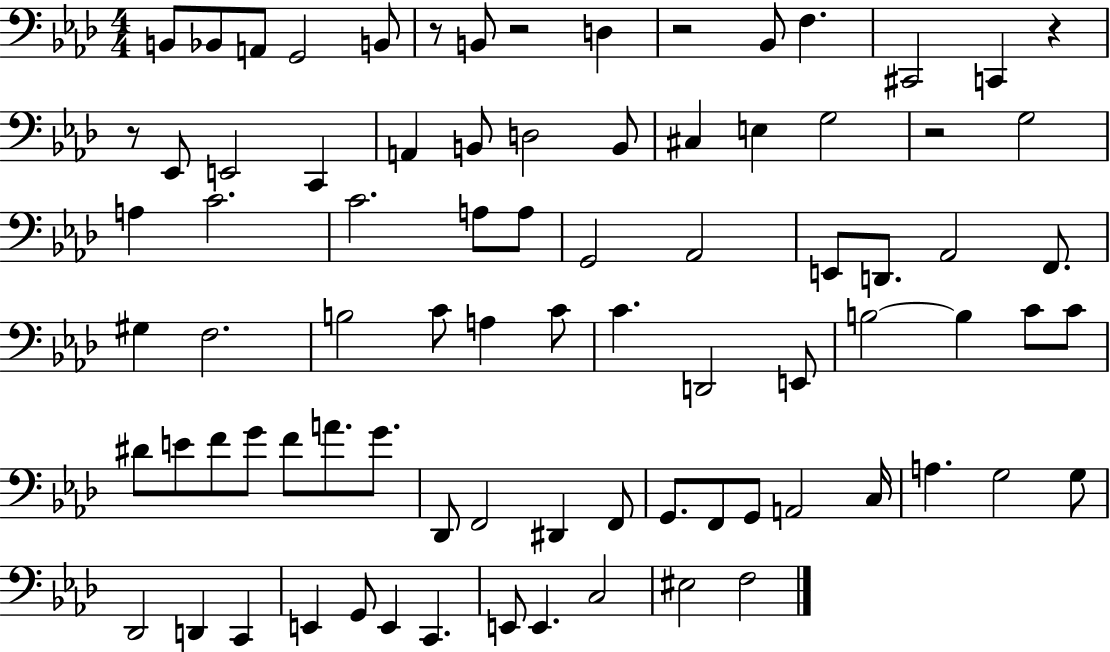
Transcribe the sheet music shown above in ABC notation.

X:1
T:
M:4/4
L:1/8
K:Ab clef=bass
=B,, _B,, =A,, G,,4 =B,, | z =B,, z4 =D,2 | z4 B,, F,3 | ^C,,4 =C,,2 z2 |
z E,, =E,,4 C,,2 | =A,,2 =B,, =D,4 =B,, | ^C,2 =E,2 G,4 | z4 G,4 |
=A,2 C6 | C6 =A, =A, | G,,4 A,,4 | =E,, =D,,3/2 A,,4 F,,3/2 |
^G,2 F,6 | =B,4 C =A,2 C | C3 =D,,4 =E,, | =B,4- =B,2 C C |
^D =E F G F =A3/2 G3/2 | D,, F,,4 ^D,,2 F,, | G,,3/2 F,, G,, =A,,4 C,/2 | =A,3 G,4 G, |
D,,4 =D,,2 C,,2 | =E,,2 G,, =E,,2 C,,3 | =E,, =E,,3 C,4 | ^E,4 F,4 |]